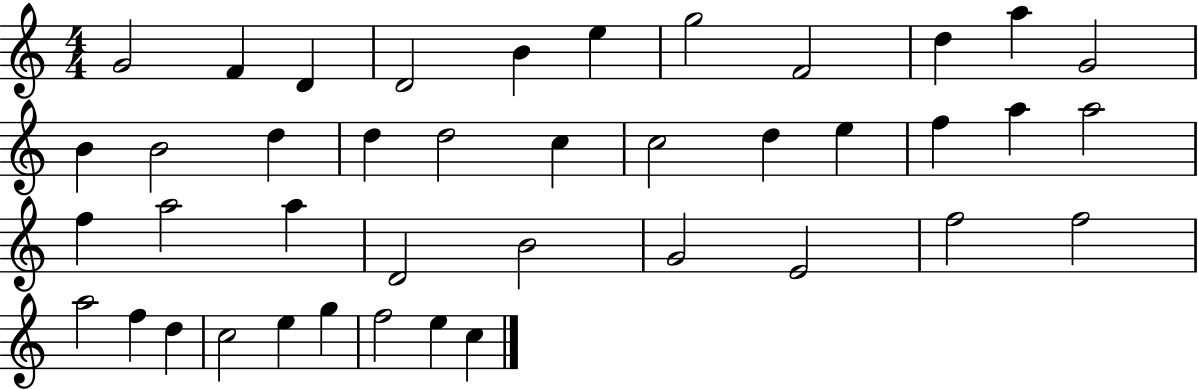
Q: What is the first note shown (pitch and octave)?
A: G4